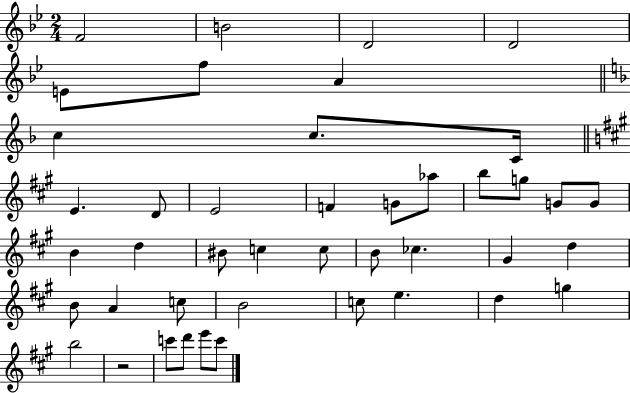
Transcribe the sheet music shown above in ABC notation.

X:1
T:
M:2/4
L:1/8
K:Bb
F4 | =B4 | D4 | D4 |
=E f A2 ||
K:F
c2 c3/2 C/2 ||
K:A
E3 D | E4 | =F2 =G _a | b =g =G =G |
B2 d2 | ^B =c2 =c | B _c3 | G2 d2 |
B A2 =c | B4 | =c e3 | d2 =g2 |
b4 | z4 | =c' d' e' =c' |]